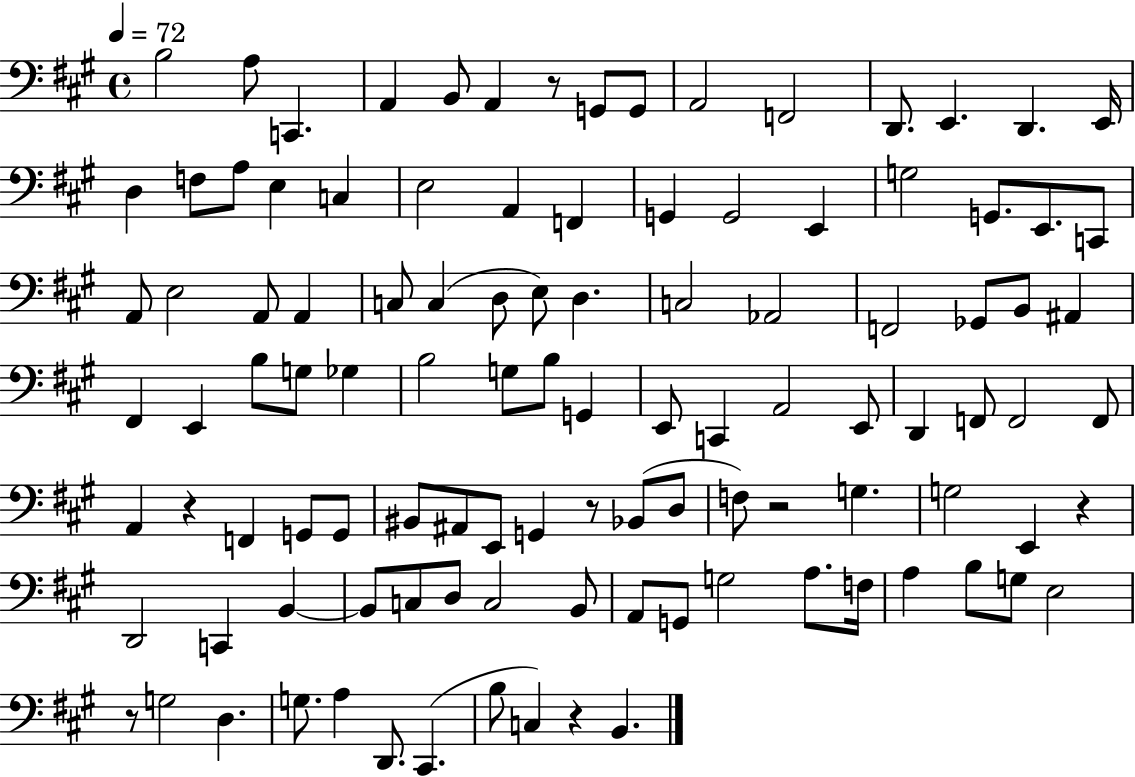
X:1
T:
M:C
L:1/8
Q:1/4=72
K:A clef=bass
B,4 A, =C,,3 | A,,2 B,, A,,2 z =G,, =G,, | A,,4 =F,,4 | D,,3/2 E,,3 D,,3 E,,/2 |
D,2 =F, A, E,2 =C,2 | E,4 A,,2 =F,,2 | =G,,2 =G,,4 E,,2 | =G,4 =G,,3/2 E,,3/2 =C,, |
A,, E,4 A,, A,,2 | =C, (=C,2 D, E,) D,3 | =C,4 _A,,4 | =F,,4 _G,, B,, ^A,,2 |
F,,2 E,,2 B, =G, _G,2 | B,4 =G, B, =G,,2 | E,, =C,,2 A,,4 E,, | D,,2 =F,, =F,,4 =F,, |
A,,2 z2 =F,,2 =G,, =G,, | ^B,, ^A,, E,, =G,,2 z (_B,, D, | =F,) z4 =G,3 | =G,4 E,,2 z2 |
D,,4 =C,,2 B,,2- | B,, =C, D, =C,4 B,, | A,, =G,, =G,4 A,3/2 =F,/2 | A,2 B, =G, E,4 |
z =G,4 D,3 | =G,3/2 A,2 D,,3/2 (C,,3 | B, =C,2) z2 B,,3 |]